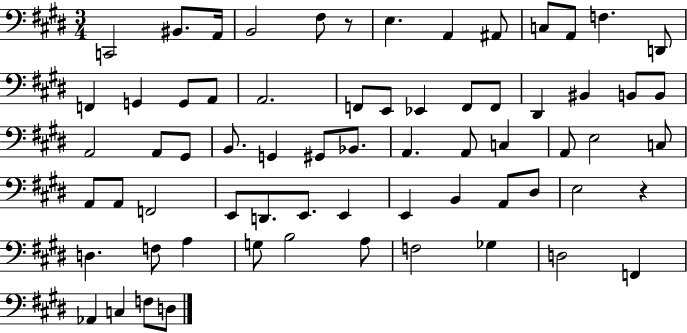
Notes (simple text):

C2/h B#2/e. A2/s B2/h F#3/e R/e E3/q. A2/q A#2/e C3/e A2/e F3/q. D2/e F2/q G2/q G2/e A2/e A2/h. F2/e E2/e Eb2/q F2/e F2/e D#2/q B#2/q B2/e B2/e A2/h A2/e G#2/e B2/e. G2/q G#2/e Bb2/e. A2/q. A2/e C3/q A2/e E3/h C3/e A2/e A2/e F2/h E2/e D2/e. E2/e. E2/q E2/q B2/q A2/e D#3/e E3/h R/q D3/q. F3/e A3/q G3/e B3/h A3/e F3/h Gb3/q D3/h F2/q Ab2/q C3/q F3/e D3/e